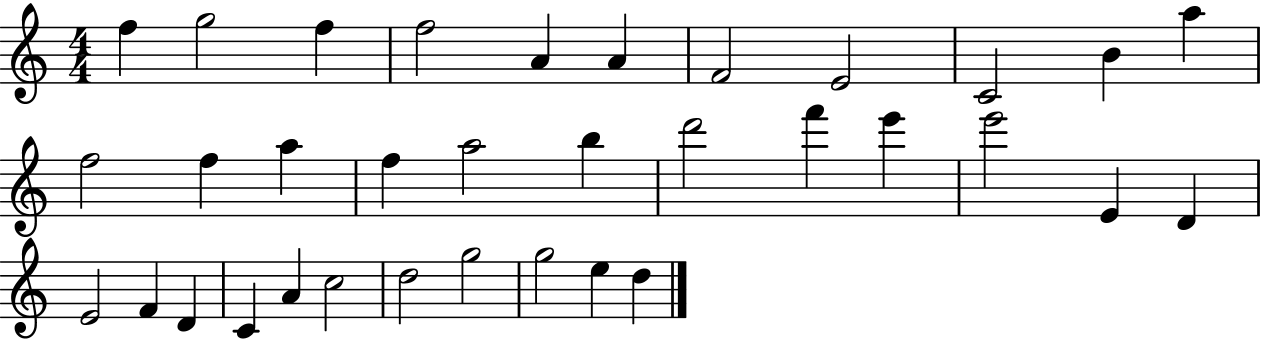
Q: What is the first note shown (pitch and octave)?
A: F5